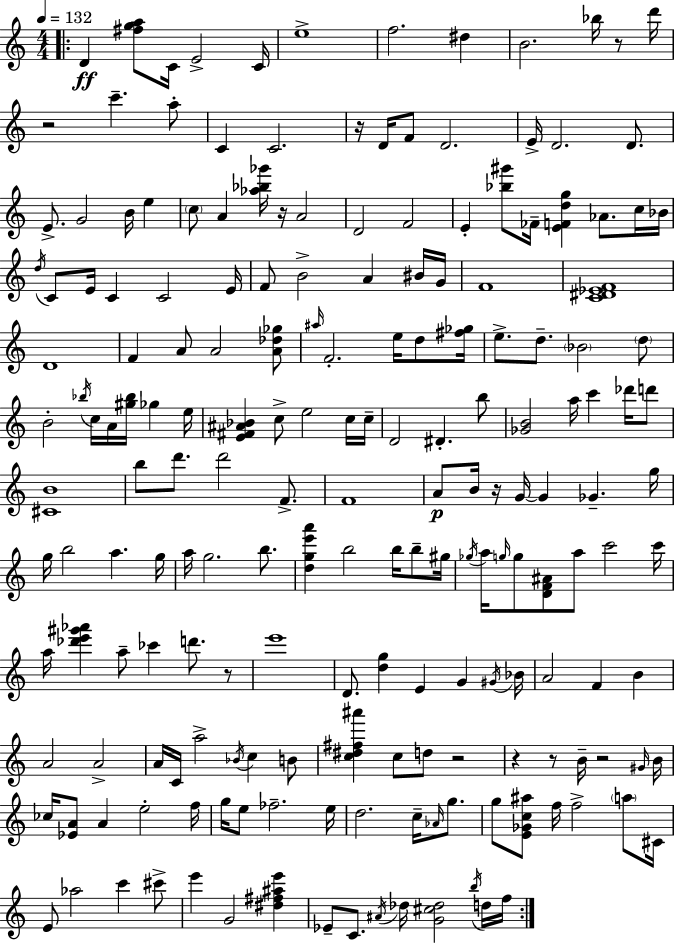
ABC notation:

X:1
T:
M:4/4
L:1/8
Q:1/4=132
K:Am
|: !ff!D2 [^fga] C/2 !accent!E4 C/2 | !accent!e8 | f6 ^d2 | B6 _b/2 z d'/2 |
z4 !tenuto!c'3 .a | C2 C6 | z/2 D/2 F D6 | !accent!E/2 D6 D3/2 |
!accent!E3/2 G4 B/2 e2 | c A2 [_a_b_g']/2 z/2 =A4 | D4 F4 | .E2 [_b^g'] !tenuto!_F/2 [E=Fd=g]2 _A3/2 c/2 _B/2 |
{/d/2} C E/2 C2 C4 E/2 | F !accent!B4 A2 ^B/2 G/2 | F8 | [C^D_EF]8 |
D8 | F2 A A4 [A_d_g] | {^a/2} .F6 e/2 d [^f_g]/2 | !accent!e3/2 !tenuto!d3/2 _B4 d |
.B4 {/_b/2} c/2 A/2 [^g_b]/2 _g2 e/2 | [E^F^A_B]2 !accent!c e4 c/2 !tenuto!c/2 | D4 .^D3 b | [_GB]4 a/2 c'2 _d'/2 =d' |
[^CB]8 | b d'3/2 d'4 !accent!F3/2 | F8 | !p!A B/2 z/2 G/2- G2 !tenuto!_G3 =g/2 |
g/2 b4 a3 g/2 | a/2 g6 b3/2 | [dge'a']2 b4 b/2 !tenuto!b ^g/2 | {/_g/2} a/2 {=g/2} =g [DF^A] =a c'4 c'/2 |
a/2 [_d'e'^g'_a']2 !tenuto!=a _c'2 =d'3/2 z | e'8 | D3/2 [dg]2 E2 G2 {/^G/2} _B/2 | A4 F2 B2 |
A4 !accent!A4 | A/2 C/2 !accent!a4 {/_B/2} c2 =B | [c^d^f^a']2 c =d z4 | z2 z !tenuto!B/2 z4 {^G/2} B/2 |
_c/2 [_EA] A2 .=e4 f/2 | g/2 e !tenuto!_f6 e/2 | d6 !tenuto!c/2 {_A/2} g3/2 | g [E_Gc^a] f/2 !accent!f4 =a ^C/2 |
E _a4 c'2 !accent!^c' | e'2 G4 [^d^f^ae']2 | !tenuto!_E C3/2 {/^A/2} _d/2 [G^c_d]4 {/b/2} =d/2 f/2 :|